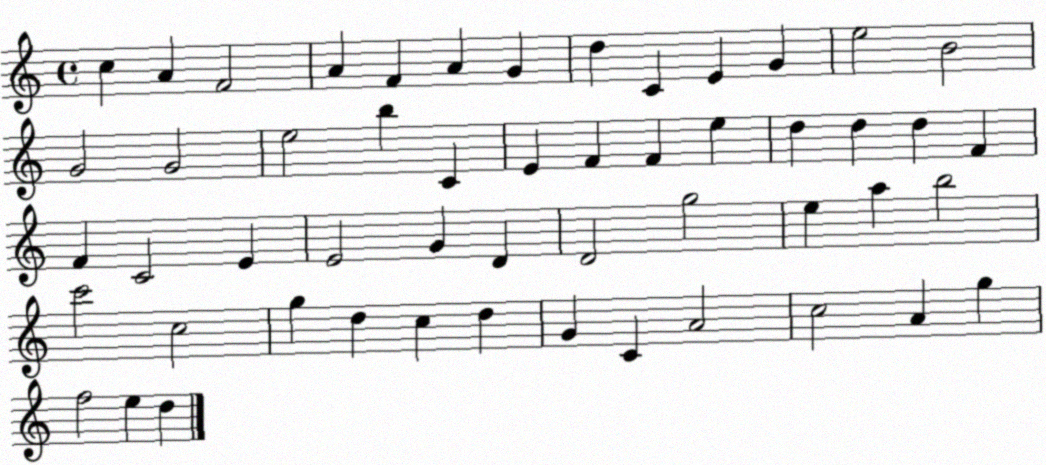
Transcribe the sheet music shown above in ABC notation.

X:1
T:
M:C
L:1/8
K:C
c2 A2 F4 | A2 F2 A2 G2 | d2 C2 E2 G2 | e4 B4 |
G4 G4 | e4 b2 C2 | E2 F2 F2 e2 | d2 d2 d2 F2 |
F2 C4 E2 | E4 G2 D2 | D4 g4 | e2 a2 b4 |
c'4 c4 | g2 d2 c2 d2 | G2 C2 A4 | c4 A2 g2 |
f4 e2 d2 |]